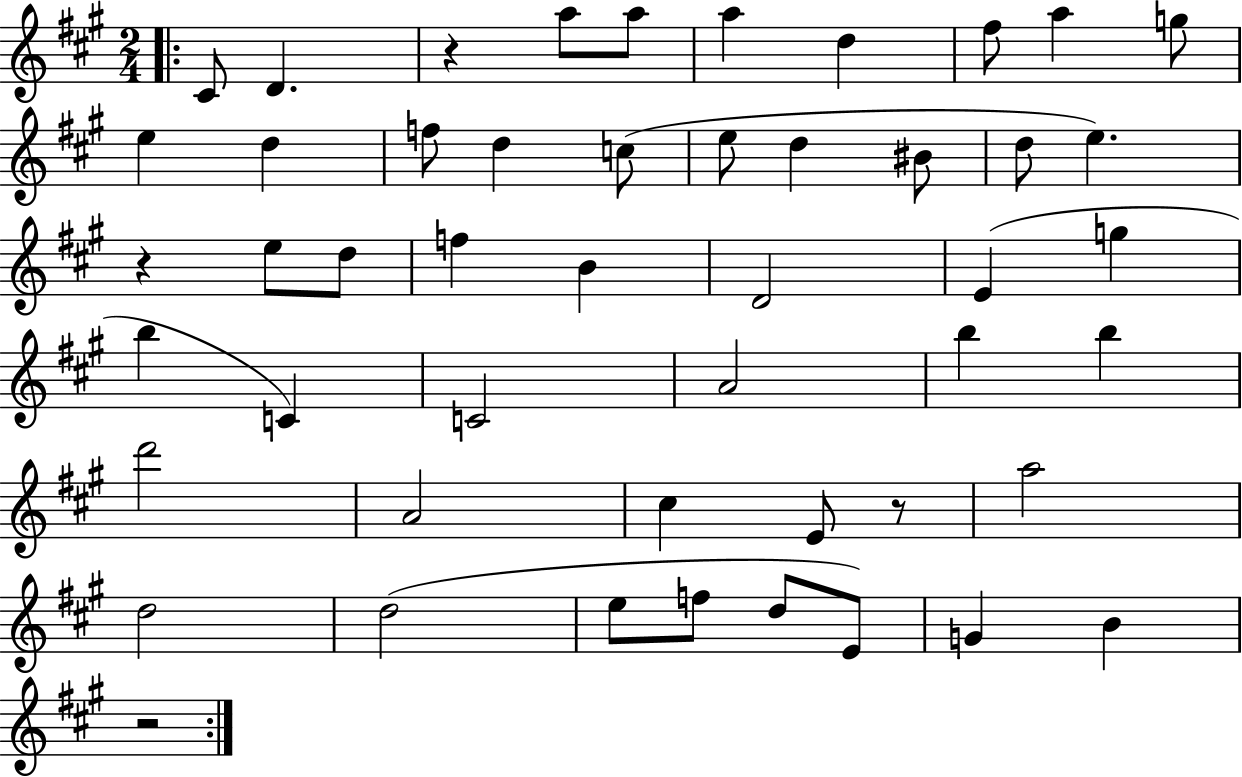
{
  \clef treble
  \numericTimeSignature
  \time 2/4
  \key a \major
  \repeat volta 2 { \bar ".|:" cis'8 d'4. | r4 a''8 a''8 | a''4 d''4 | fis''8 a''4 g''8 | \break e''4 d''4 | f''8 d''4 c''8( | e''8 d''4 bis'8 | d''8 e''4.) | \break r4 e''8 d''8 | f''4 b'4 | d'2 | e'4( g''4 | \break b''4 c'4) | c'2 | a'2 | b''4 b''4 | \break d'''2 | a'2 | cis''4 e'8 r8 | a''2 | \break d''2 | d''2( | e''8 f''8 d''8 e'8) | g'4 b'4 | \break r2 | }
}